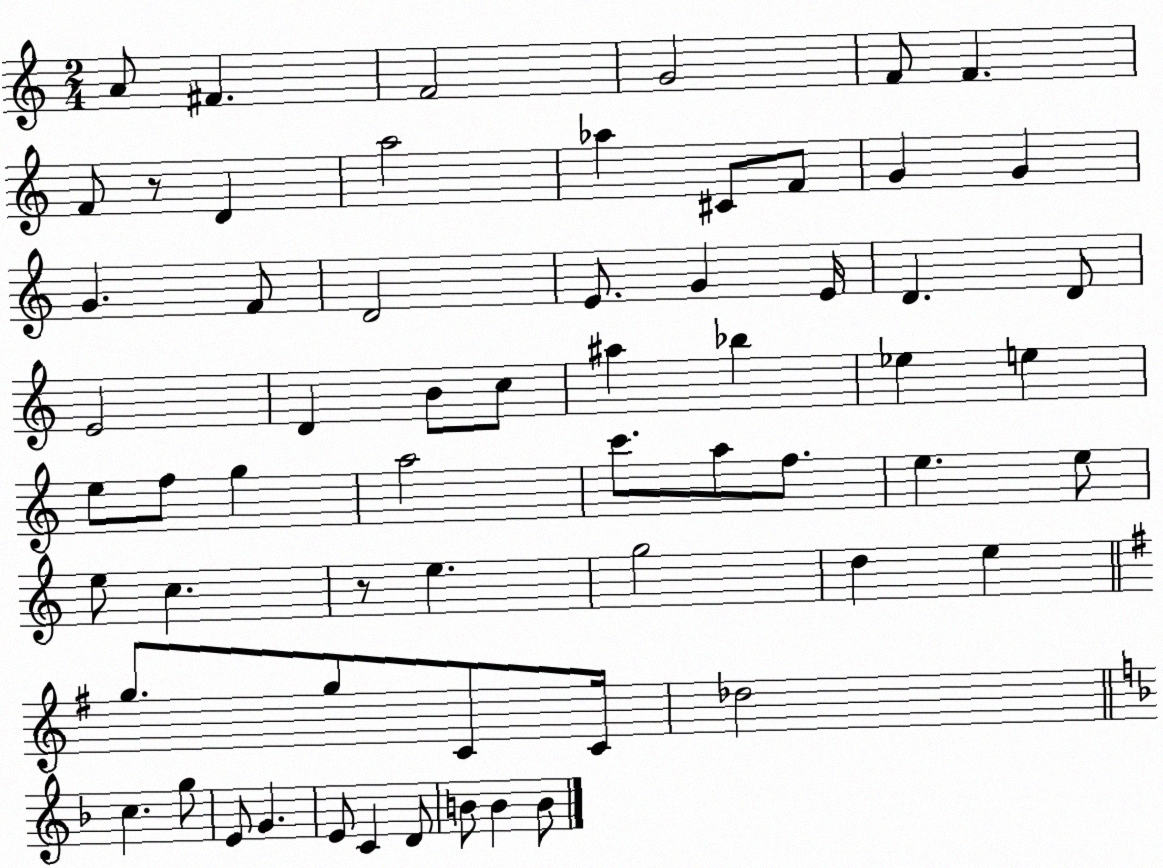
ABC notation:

X:1
T:
M:2/4
L:1/8
K:C
A ^F3 | F4 | G4 | F F3 |
F z D2 | a4 | _a2 ^C F | G2 G2 |
G3 F | D4 | E3/2 G2 E/2 | D3 D |
E4 | D2 B c | ^a2 _b2 | _e2 =e2 |
e f g2 | a4 | c'3/2 a f3/2 | e3 e |
e c3 | z e3 | g4 | d2 e2 ||
K:G
g3/2 g C C/2 | _d4 ||
K:F
c3 g | E G3 | E C2 D | =B =B2 =B |]